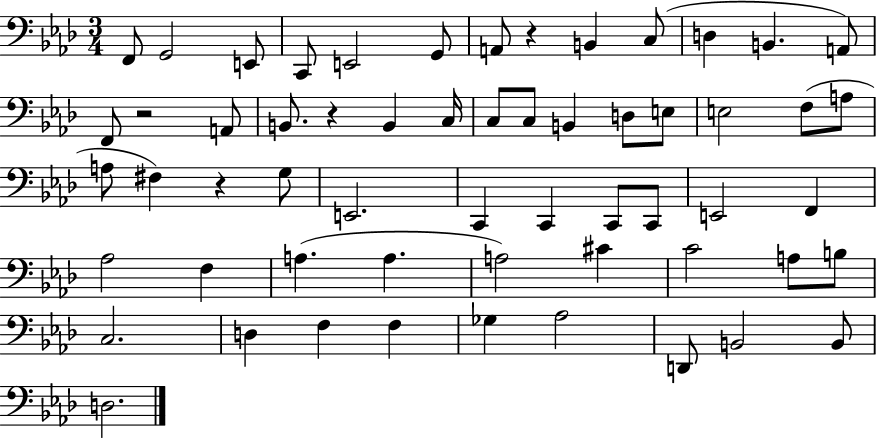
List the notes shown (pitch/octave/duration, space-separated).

F2/e G2/h E2/e C2/e E2/h G2/e A2/e R/q B2/q C3/e D3/q B2/q. A2/e F2/e R/h A2/e B2/e. R/q B2/q C3/s C3/e C3/e B2/q D3/e E3/e E3/h F3/e A3/e A3/e F#3/q R/q G3/e E2/h. C2/q C2/q C2/e C2/e E2/h F2/q Ab3/h F3/q A3/q. A3/q. A3/h C#4/q C4/h A3/e B3/e C3/h. D3/q F3/q F3/q Gb3/q Ab3/h D2/e B2/h B2/e D3/h.